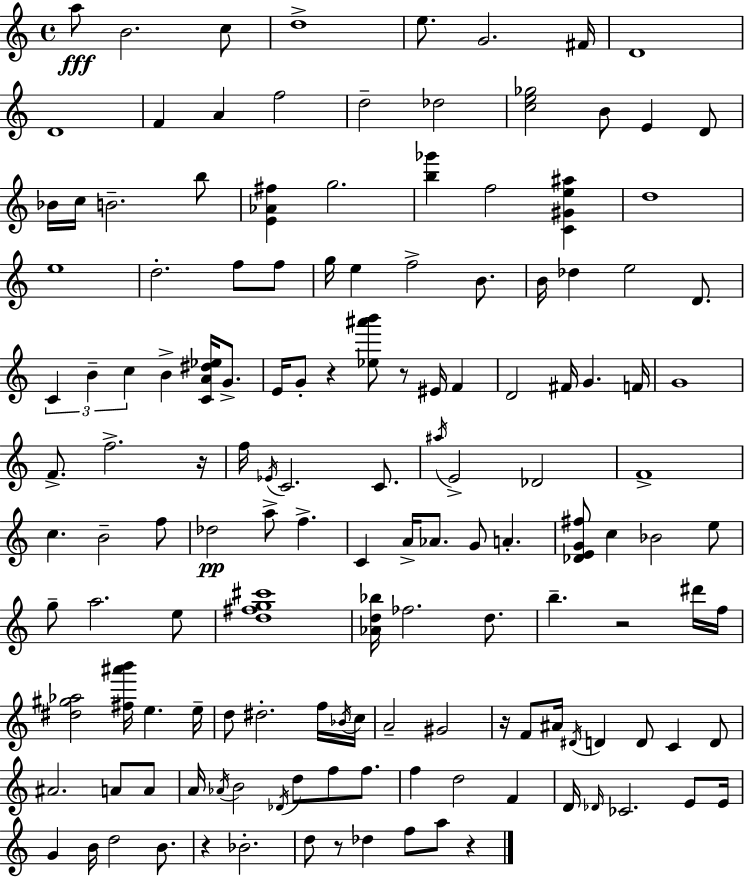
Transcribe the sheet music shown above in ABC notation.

X:1
T:
M:C
L:1/8
K:Am
!fff!a B6 c | !accent!d8 | e3/2 G6 ^F/2 | D8 |
D8 | F2 A2 f4 | !tenuto!d4 _d4 | [ce_g]4 B E2 D |
_B/2 c/2 !tenuto!=B6 =b | [E_A^f]2 g6 | [b_g']2 f4 [C^Ge^a]2 | d8 |
e8 | .d6 f f | g/2 e2 !accent!f4 B3/2 | B/2 _d2 e4 =D3/2 |
(3C2 !tenuto!B2 c2 !accent!B2 [CA^d_e]/2 !accent!G3/2 | E/2 .G z2 [_e^a'b'] z ^E/2 F2 | D4 ^F/2 G3 =F/2 | G8 |
!accent!F3/2 !accent!f6 z/2 | f/2 {/_E/2} C6 C3/2 | {/^a/2} !accent!E4 _D4 | !accent!F8 |
c3 !tenuto!B4 f | !pp!_d4 !accent!a !accent!f3 | C2 !accent!A/2 _A3/2 G .=A3 | [_DEG^f] c2 _B4 e |
!tenuto!g a6 e | [d^fg^c']8 | [_Ad_b]/2 _f6 d3/2 | !tenuto!b3 z4 ^d'/2 f/2 |
[^d^g_a]4 [^f^a'b']/2 e3 !tenuto!e/2 | d .^d6 f/2 {/_B/2} c/2 | !tenuto!A4 ^G4 | z/2 F ^A/2 {/^D/2} =D2 =D C2 =D |
^A6 =A =A | A/2 {/_A/2} B4 {/_D/2} =d f f3/2 | f2 d4 F2 | D/2 {_D/2} _C6 E E/2 |
G2 B/2 d4 B3/2 | z2 ._B6 | d z _d2 f a z2 |]